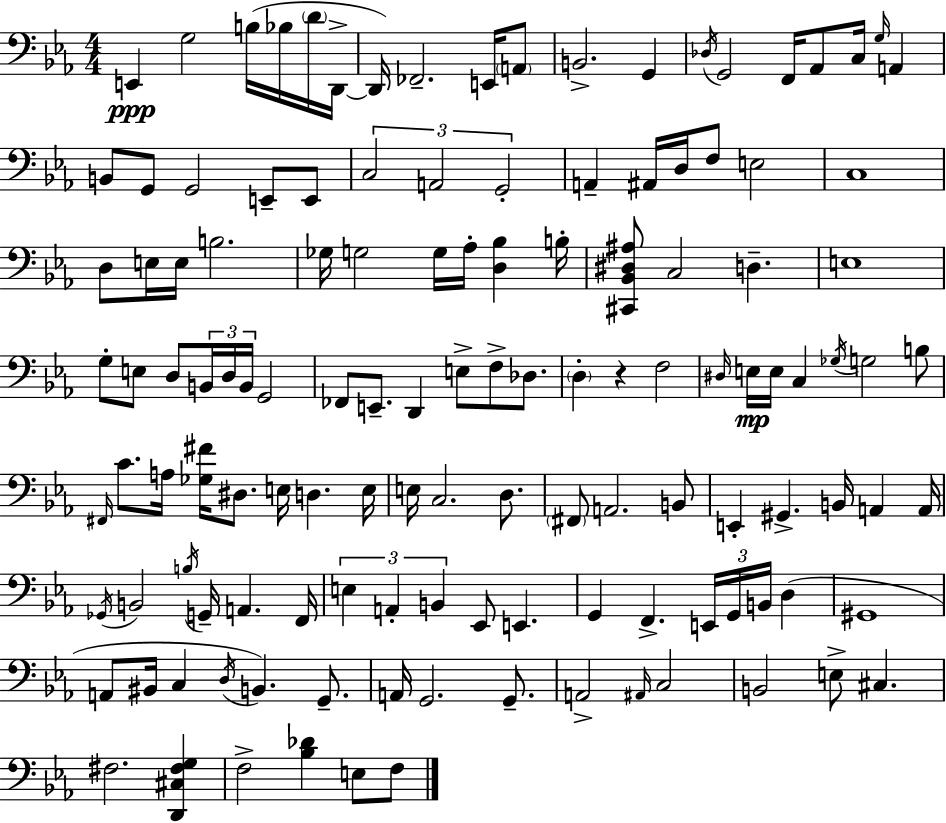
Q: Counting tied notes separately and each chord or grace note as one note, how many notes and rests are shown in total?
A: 128